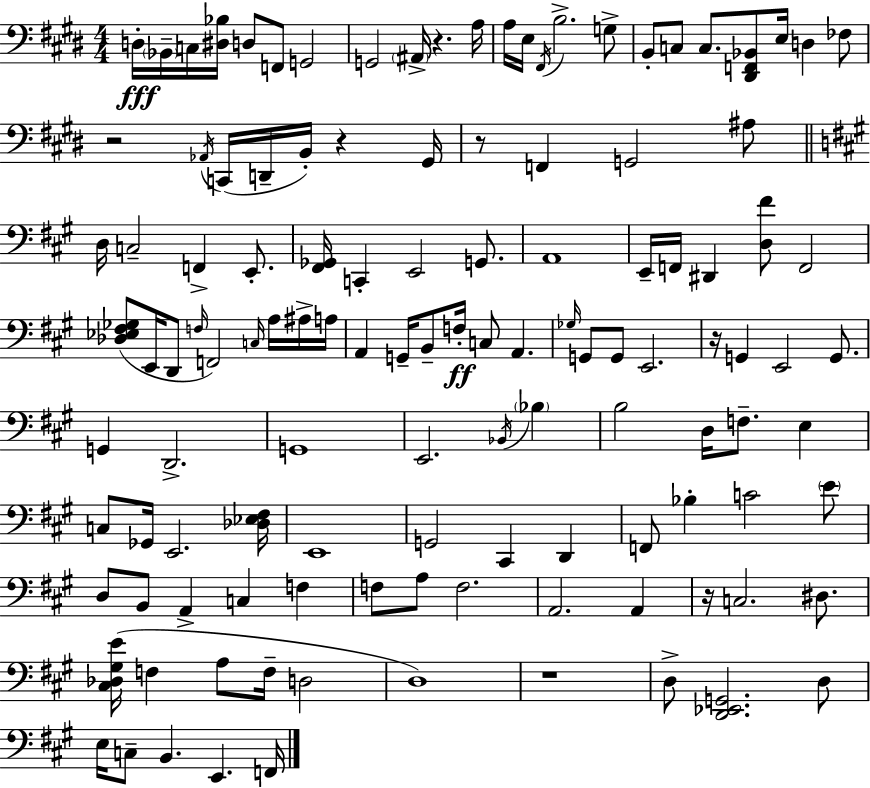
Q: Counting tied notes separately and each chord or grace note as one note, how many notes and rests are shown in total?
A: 121